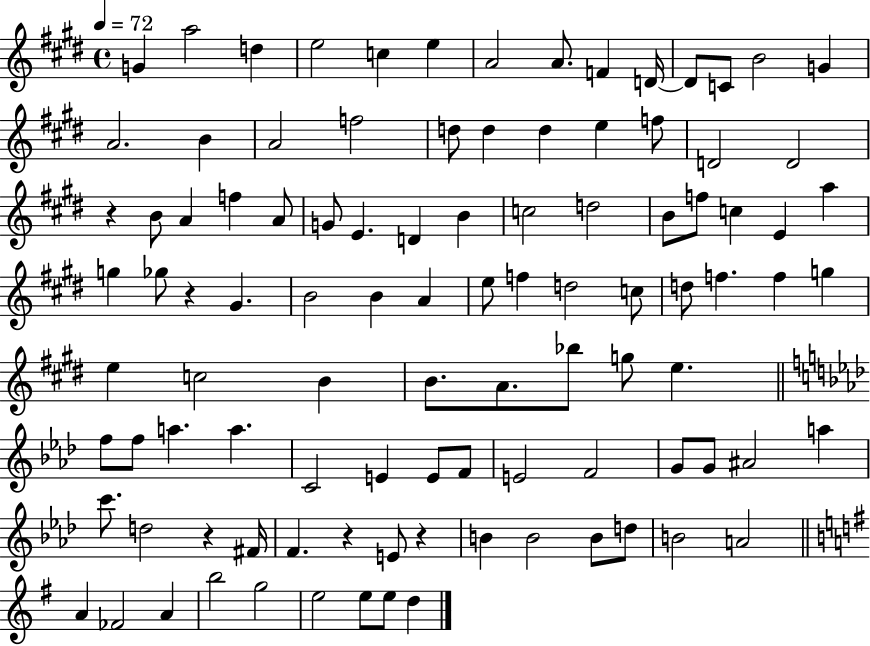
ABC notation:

X:1
T:
M:C
L:1/8
Q:1/4=72
K:E
=G2 a4 =d2 | e4 =c2 e2 | A4 A3/2 =F2 =D/2- | =D =C B4 =G2 |
A6 B2 | A4 =f4 | =d =d2 =d2 e2 =f | =D4 =D4 |
z2 B A2 =f2 A | =G E3 =D2 B2 | =c4 =d4 | B =f =c2 E2 a2 |
=g2 _g z2 ^G3 | B4 B2 A2 | e =f2 =d4 =c | =d =f3 =f2 =g2 |
e2 =c4 B2 | B3/2 A3/2 _b =g e3 ||
K:Ab
f f =a3 =a3 | C4 =E2 =E F | =E4 F4 | G G ^A4 =a2 |
c'3/2 =d4 z2 ^F/2 | F3 z2 =E z2 | =B2 =B4 =B =d | =B4 =A4 ||
K:Em
A2 _F4 A2 | b4 g4 | e4 e e d2 |]